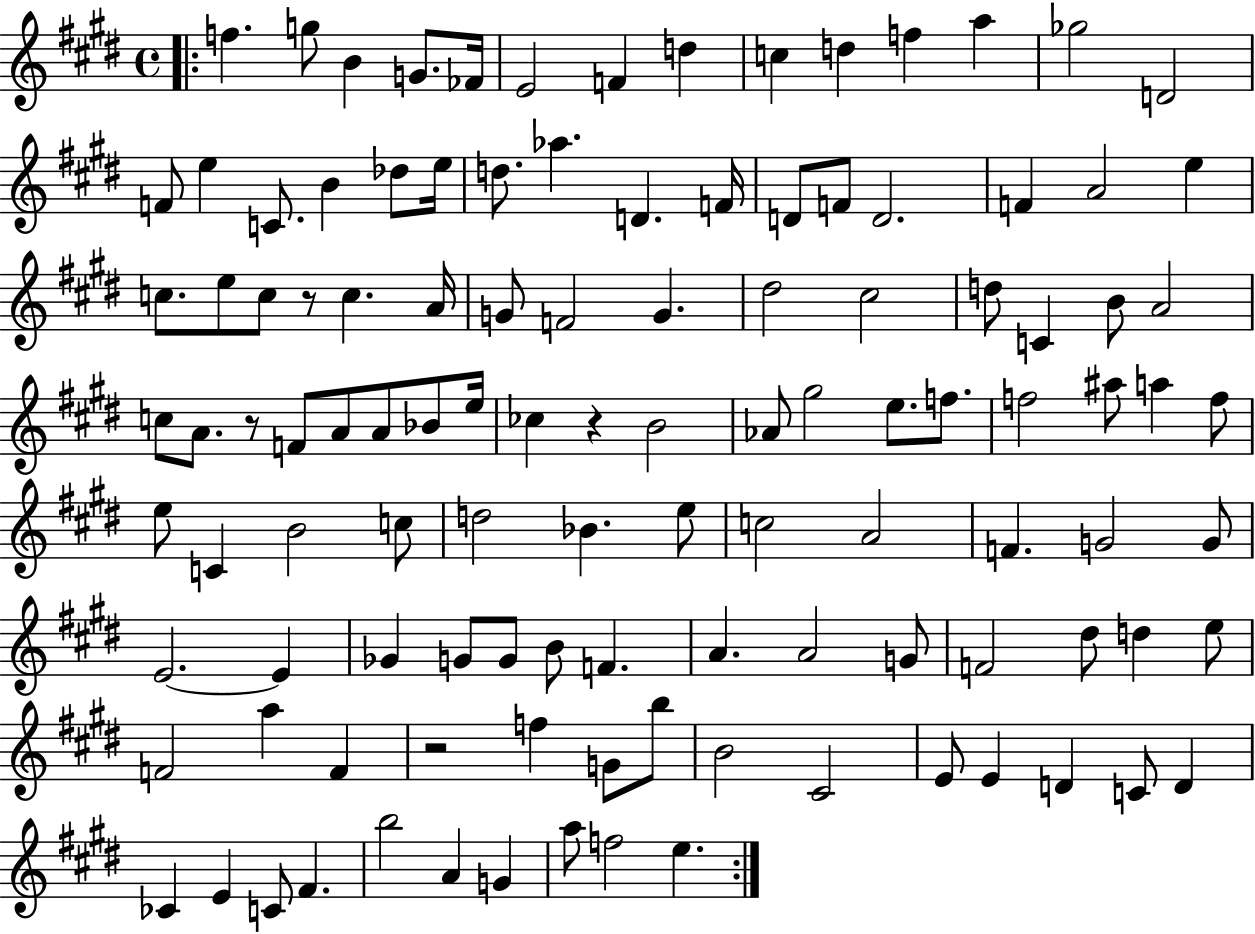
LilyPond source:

{
  \clef treble
  \time 4/4
  \defaultTimeSignature
  \key e \major
  \repeat volta 2 { \bar ".|:" f''4. g''8 b'4 g'8. fes'16 | e'2 f'4 d''4 | c''4 d''4 f''4 a''4 | ges''2 d'2 | \break f'8 e''4 c'8. b'4 des''8 e''16 | d''8. aes''4. d'4. f'16 | d'8 f'8 d'2. | f'4 a'2 e''4 | \break c''8. e''8 c''8 r8 c''4. a'16 | g'8 f'2 g'4. | dis''2 cis''2 | d''8 c'4 b'8 a'2 | \break c''8 a'8. r8 f'8 a'8 a'8 bes'8 e''16 | ces''4 r4 b'2 | aes'8 gis''2 e''8. f''8. | f''2 ais''8 a''4 f''8 | \break e''8 c'4 b'2 c''8 | d''2 bes'4. e''8 | c''2 a'2 | f'4. g'2 g'8 | \break e'2.~ e'4 | ges'4 g'8 g'8 b'8 f'4. | a'4. a'2 g'8 | f'2 dis''8 d''4 e''8 | \break f'2 a''4 f'4 | r2 f''4 g'8 b''8 | b'2 cis'2 | e'8 e'4 d'4 c'8 d'4 | \break ces'4 e'4 c'8 fis'4. | b''2 a'4 g'4 | a''8 f''2 e''4. | }
}